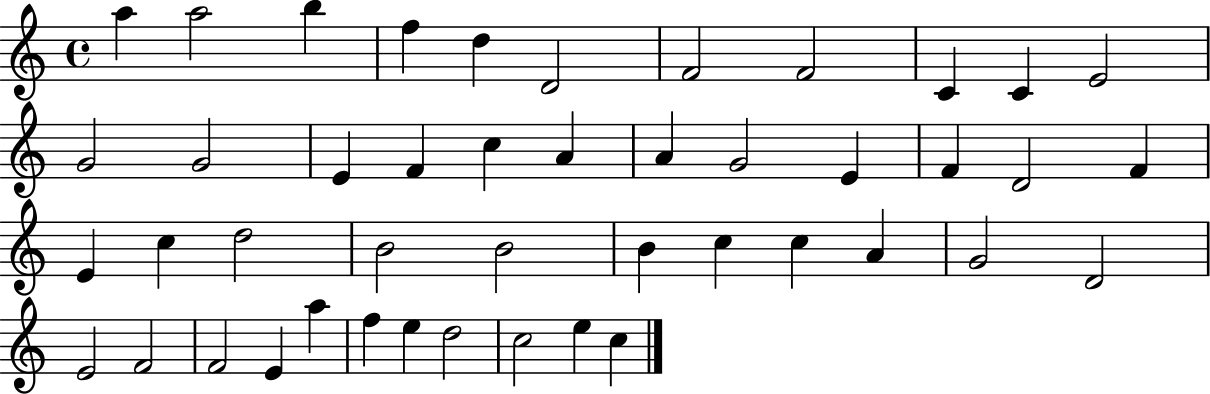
A5/q A5/h B5/q F5/q D5/q D4/h F4/h F4/h C4/q C4/q E4/h G4/h G4/h E4/q F4/q C5/q A4/q A4/q G4/h E4/q F4/q D4/h F4/q E4/q C5/q D5/h B4/h B4/h B4/q C5/q C5/q A4/q G4/h D4/h E4/h F4/h F4/h E4/q A5/q F5/q E5/q D5/h C5/h E5/q C5/q